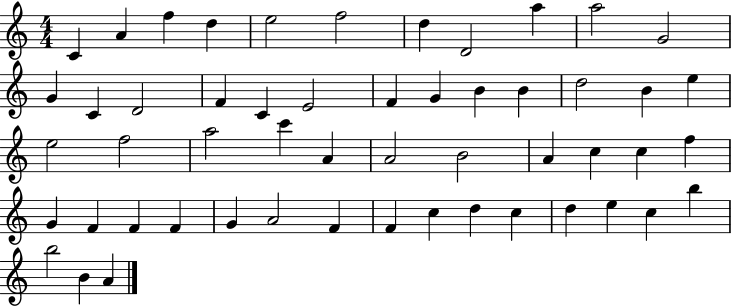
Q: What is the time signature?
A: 4/4